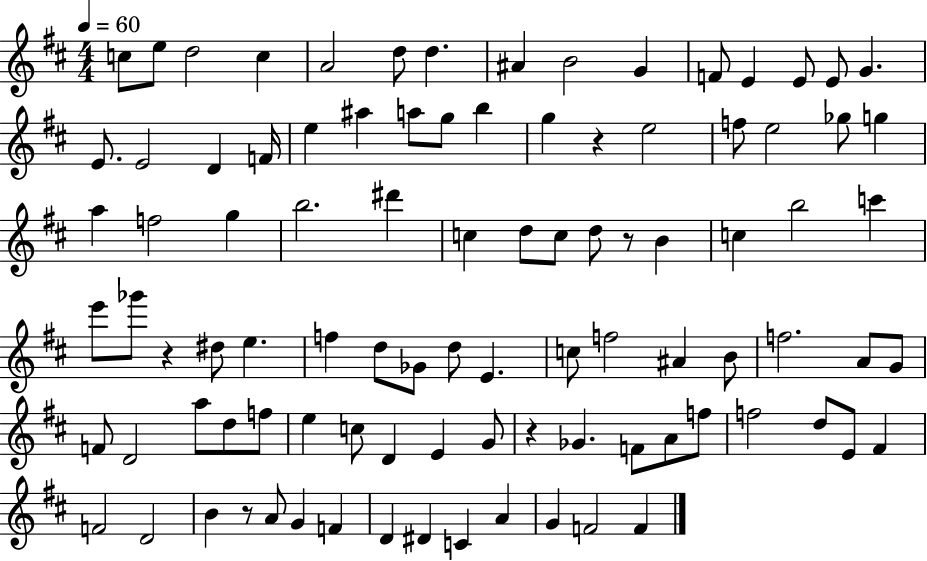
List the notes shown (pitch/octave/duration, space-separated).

C5/e E5/e D5/h C5/q A4/h D5/e D5/q. A#4/q B4/h G4/q F4/e E4/q E4/e E4/e G4/q. E4/e. E4/h D4/q F4/s E5/q A#5/q A5/e G5/e B5/q G5/q R/q E5/h F5/e E5/h Gb5/e G5/q A5/q F5/h G5/q B5/h. D#6/q C5/q D5/e C5/e D5/e R/e B4/q C5/q B5/h C6/q E6/e Gb6/e R/q D#5/e E5/q. F5/q D5/e Gb4/e D5/e E4/q. C5/e F5/h A#4/q B4/e F5/h. A4/e G4/e F4/e D4/h A5/e D5/e F5/e E5/q C5/e D4/q E4/q G4/e R/q Gb4/q. F4/e A4/e F5/e F5/h D5/e E4/e F#4/q F4/h D4/h B4/q R/e A4/e G4/q F4/q D4/q D#4/q C4/q A4/q G4/q F4/h F4/q